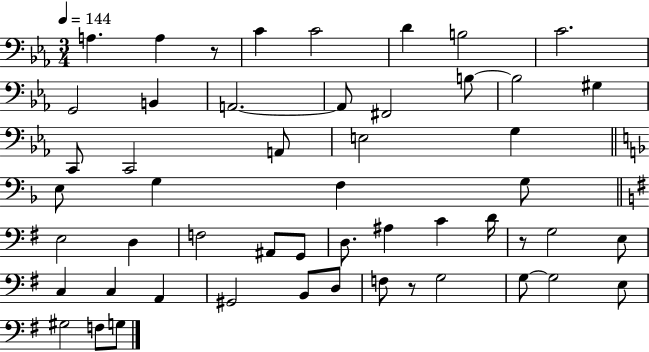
A3/q. A3/q R/e C4/q C4/h D4/q B3/h C4/h. G2/h B2/q A2/h. A2/e F#2/h B3/e B3/h G#3/q C2/e C2/h A2/e E3/h G3/q E3/e G3/q F3/q G3/e E3/h D3/q F3/h A#2/e G2/e D3/e. A#3/q C4/q D4/s R/e G3/h E3/e C3/q C3/q A2/q G#2/h B2/e D3/e F3/e R/e G3/h G3/e G3/h E3/e G#3/h F3/e G3/e